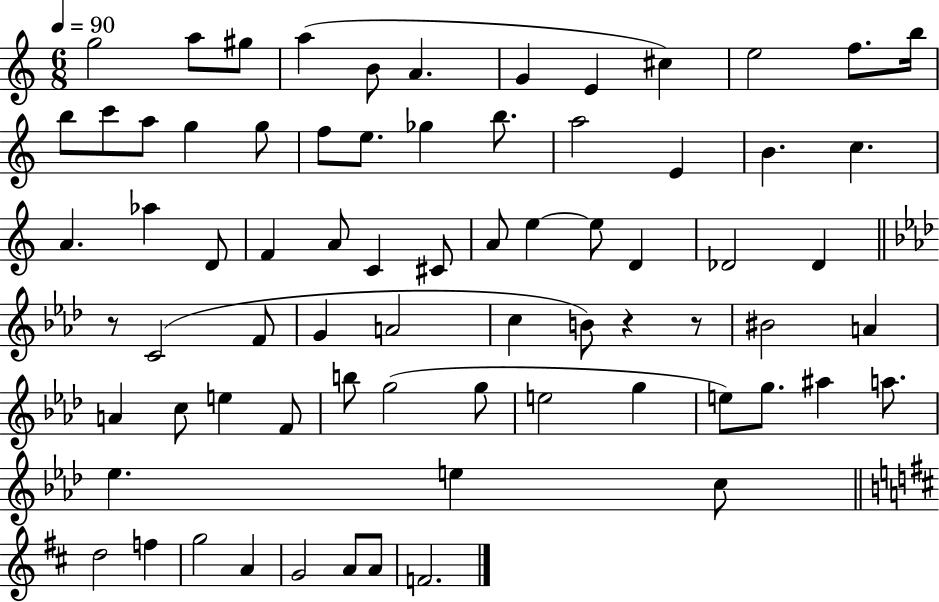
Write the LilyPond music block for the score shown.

{
  \clef treble
  \numericTimeSignature
  \time 6/8
  \key c \major
  \tempo 4 = 90
  g''2 a''8 gis''8 | a''4( b'8 a'4. | g'4 e'4 cis''4) | e''2 f''8. b''16 | \break b''8 c'''8 a''8 g''4 g''8 | f''8 e''8. ges''4 b''8. | a''2 e'4 | b'4. c''4. | \break a'4. aes''4 d'8 | f'4 a'8 c'4 cis'8 | a'8 e''4~ e''8 d'4 | des'2 des'4 | \break \bar "||" \break \key f \minor r8 c'2( f'8 | g'4 a'2 | c''4 b'8) r4 r8 | bis'2 a'4 | \break a'4 c''8 e''4 f'8 | b''8 g''2( g''8 | e''2 g''4 | e''8) g''8. ais''4 a''8. | \break ees''4. e''4 c''8 | \bar "||" \break \key b \minor d''2 f''4 | g''2 a'4 | g'2 a'8 a'8 | f'2. | \break \bar "|."
}